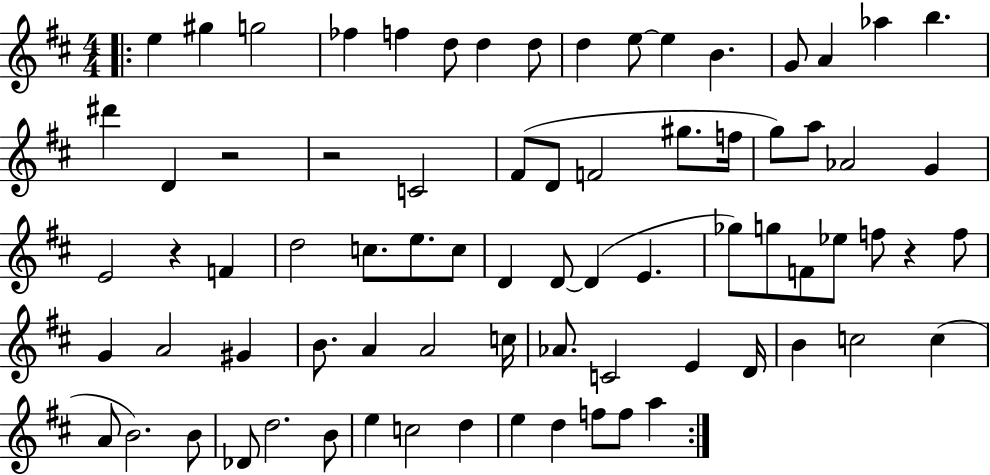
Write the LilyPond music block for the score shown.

{
  \clef treble
  \numericTimeSignature
  \time 4/4
  \key d \major
  \repeat volta 2 { \bar ".|:" e''4 gis''4 g''2 | fes''4 f''4 d''8 d''4 d''8 | d''4 e''8~ e''4 b'4. | g'8 a'4 aes''4 b''4. | \break dis'''4 d'4 r2 | r2 c'2 | fis'8( d'8 f'2 gis''8. f''16 | g''8) a''8 aes'2 g'4 | \break e'2 r4 f'4 | d''2 c''8. e''8. c''8 | d'4 d'8~ d'4( e'4. | ges''8) g''8 f'8 ees''8 f''8 r4 f''8 | \break g'4 a'2 gis'4 | b'8. a'4 a'2 c''16 | aes'8. c'2 e'4 d'16 | b'4 c''2 c''4( | \break a'8 b'2.) b'8 | des'8 d''2. b'8 | e''4 c''2 d''4 | e''4 d''4 f''8 f''8 a''4 | \break }
}